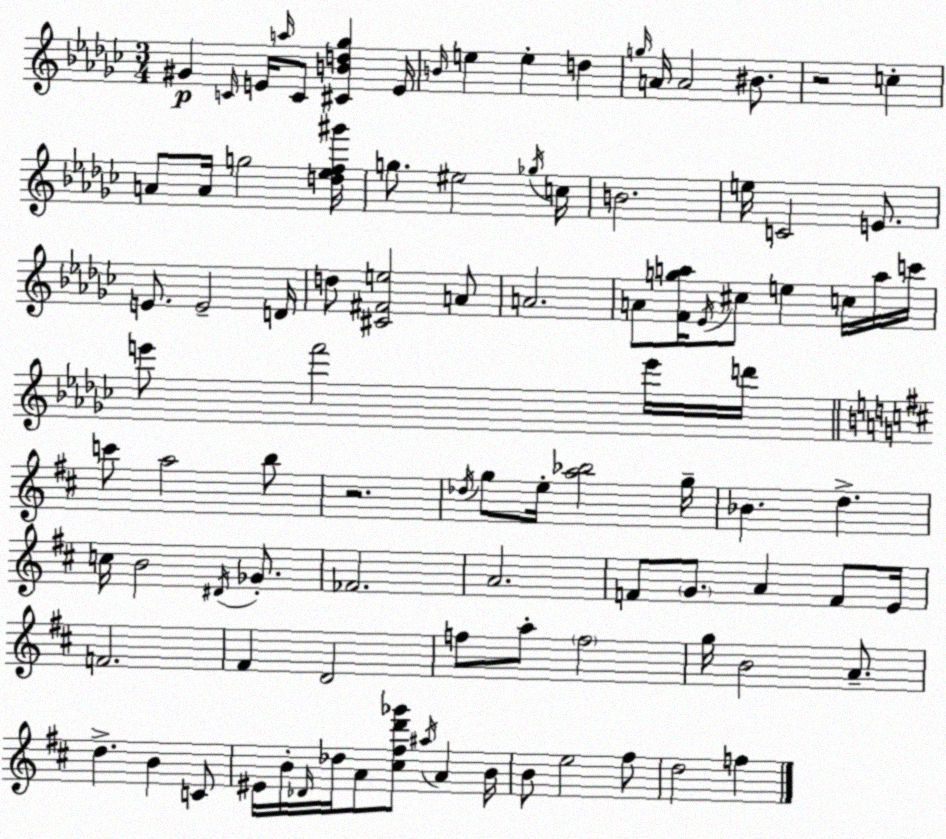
X:1
T:
M:3/4
L:1/8
K:Ebm
!p!^G2 {=C/2} =E/2 {=a/2} =C [^C=B=d_g]2 =E/2 | {=B/2} =e2 .=e2 =d2 | {=g/2} =A/2 =A4 ^B3/2 | z4 .=c2 |
=A =A/2 =g4 [=def^g']/2 | =g3/2 ^e4 {/_g/2} =c/2 | =B6 | =e/2 =C4 =E3/2 |
=E3/2 !tenuto!=E4 =D/2 | =d [^C^F=e]4 =A | =A6 | =A [F=g=a]/2 {/E/2} ^c =e2 =c/2 =a/2 =c'/2 |
=e' f'4 =e'/2 =d'/2 ||
K:D
=c' a4 b | z6 | {/_d/2} g .e/2 [a_b]4 !tenuto!g/2 | _B3 !accent!d3 |
=c/2 B4 {/^D/2} ._G3/2 | _F6 | A6 | =F G3/2 A2 =F E/2 |
=F6 | F2 D4 | =f .a =f4 | g/2 B4 !tenuto!A3/2 |
!accent!d3 B2 =C | ^E/2 .B/2 {_D/2} _d/2 A [cf=d'_g'] {/^a/2} =A2 B/2 | B e4 f | d4 =f2 |]